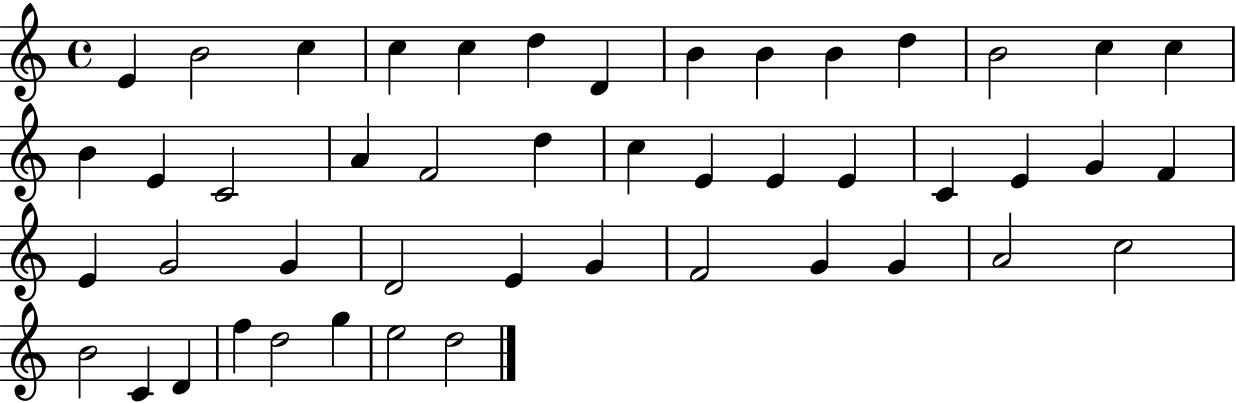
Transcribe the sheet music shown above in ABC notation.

X:1
T:
M:C
L:1/8
K:C
E2 B4 c2 | c2 c2 d2 D2 | B2 B2 B2 d2 | B4 c2 c2 |
B2 E2 C4 | A2 F4 d2 | c2 E2 E2 E2 | C2 E2 G2 F2 |
E2 G4 G2 | D4 E2 G2 | F4 G2 G2 | A4 c4 |
B4 C2 D2 | f2 d4 g2 | e4 d4 |]